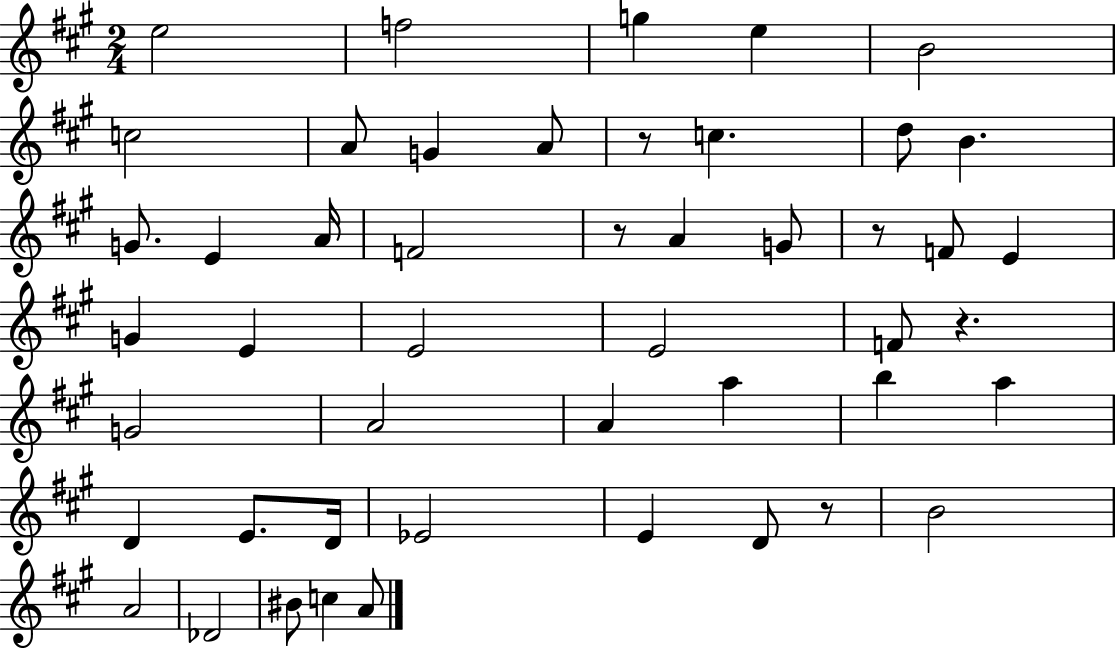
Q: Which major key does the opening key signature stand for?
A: A major